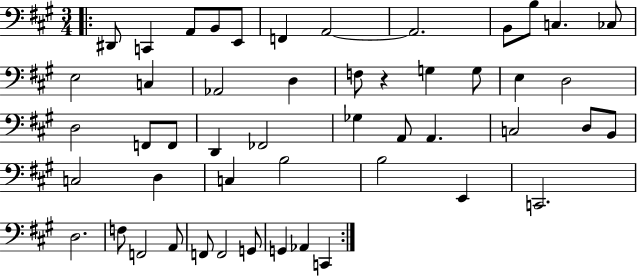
{
  \clef bass
  \numericTimeSignature
  \time 3/4
  \key a \major
  \repeat volta 2 { \bar ".|:" dis,8 c,4 a,8 b,8 e,8 | f,4 a,2~ | a,2. | b,8 b8 c4. ces8 | \break e2 c4 | aes,2 d4 | f8 r4 g4 g8 | e4 d2 | \break d2 f,8 f,8 | d,4 fes,2 | ges4 a,8 a,4. | c2 d8 b,8 | \break c2 d4 | c4 b2 | b2 e,4 | c,2. | \break d2. | f8 f,2 a,8 | f,8 f,2 g,8 | g,4 aes,4 c,4 | \break }
}